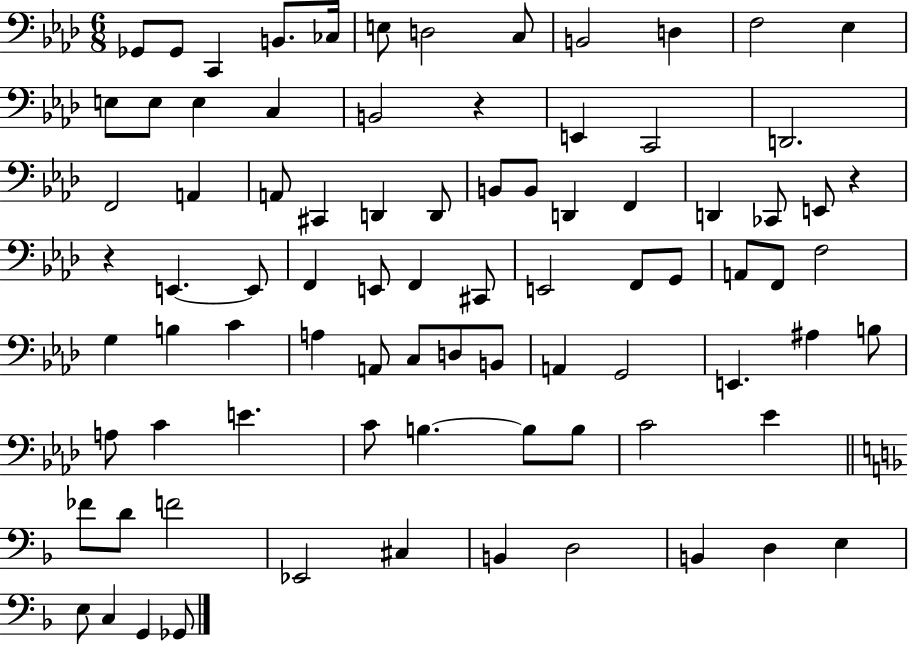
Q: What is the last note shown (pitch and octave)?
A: Gb2